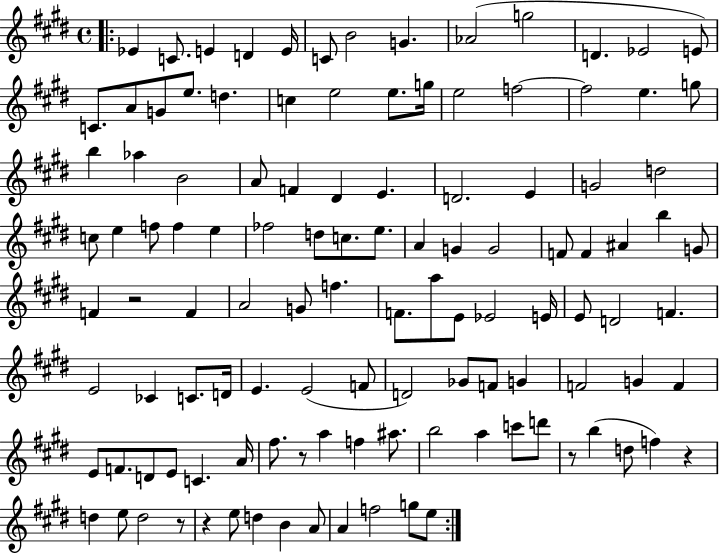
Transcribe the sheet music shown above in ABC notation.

X:1
T:
M:C
L:1/8
K:E
|: _E2 =C3/2 =E2 =D2 =E/2 | =C B4 =G3 | (_A4 =g4 | =D3 _E4 =E) |
=C3/2 A =G e3/2 =d3 | =c2 e4 e3/2 =g/2 | e4 =f4- | =f4 e3 =g |
b2 _a2 B4 | A =F2 D2 E3 | =D6 E2 | =G4 =d4 |
=c e2 =f =f2 e2 | _f4 =d =c3/2 e3/2 | A2 =G2 =G4 | =F =F2 ^A2 b2 =G |
=F2 z4 =F2 | A4 =G =f3 | =F3/2 a E _E4 =E/2 | E =D4 =F3 |
E4 _C2 =C3/2 =D/2 | E3 (E4 =F | =D4) _G =F =G2 | =F4 =G2 =F2 |
E =F3/2 =D E =C3 A/2 | f3/2 z a2 =f2 ^a3/2 | b4 a2 =c' =d' | z (b2 =d =f2) z2 |
=d2 e =d4 z | z2 e =d2 B2 A | A2 =f4 =g e :|